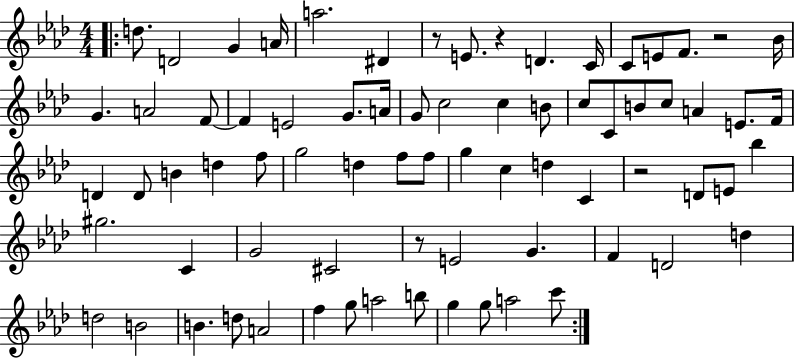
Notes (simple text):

D5/e. D4/h G4/q A4/s A5/h. D#4/q R/e E4/e. R/q D4/q. C4/s C4/e E4/e F4/e. R/h Bb4/s G4/q. A4/h F4/e F4/q E4/h G4/e. A4/s G4/e C5/h C5/q B4/e C5/e C4/e B4/e C5/e A4/q E4/e. F4/s D4/q D4/e B4/q D5/q F5/e G5/h D5/q F5/e F5/e G5/q C5/q D5/q C4/q R/h D4/e E4/e Bb5/q G#5/h. C4/q G4/h C#4/h R/e E4/h G4/q. F4/q D4/h D5/q D5/h B4/h B4/q. D5/e A4/h F5/q G5/e A5/h B5/e G5/q G5/e A5/h C6/e